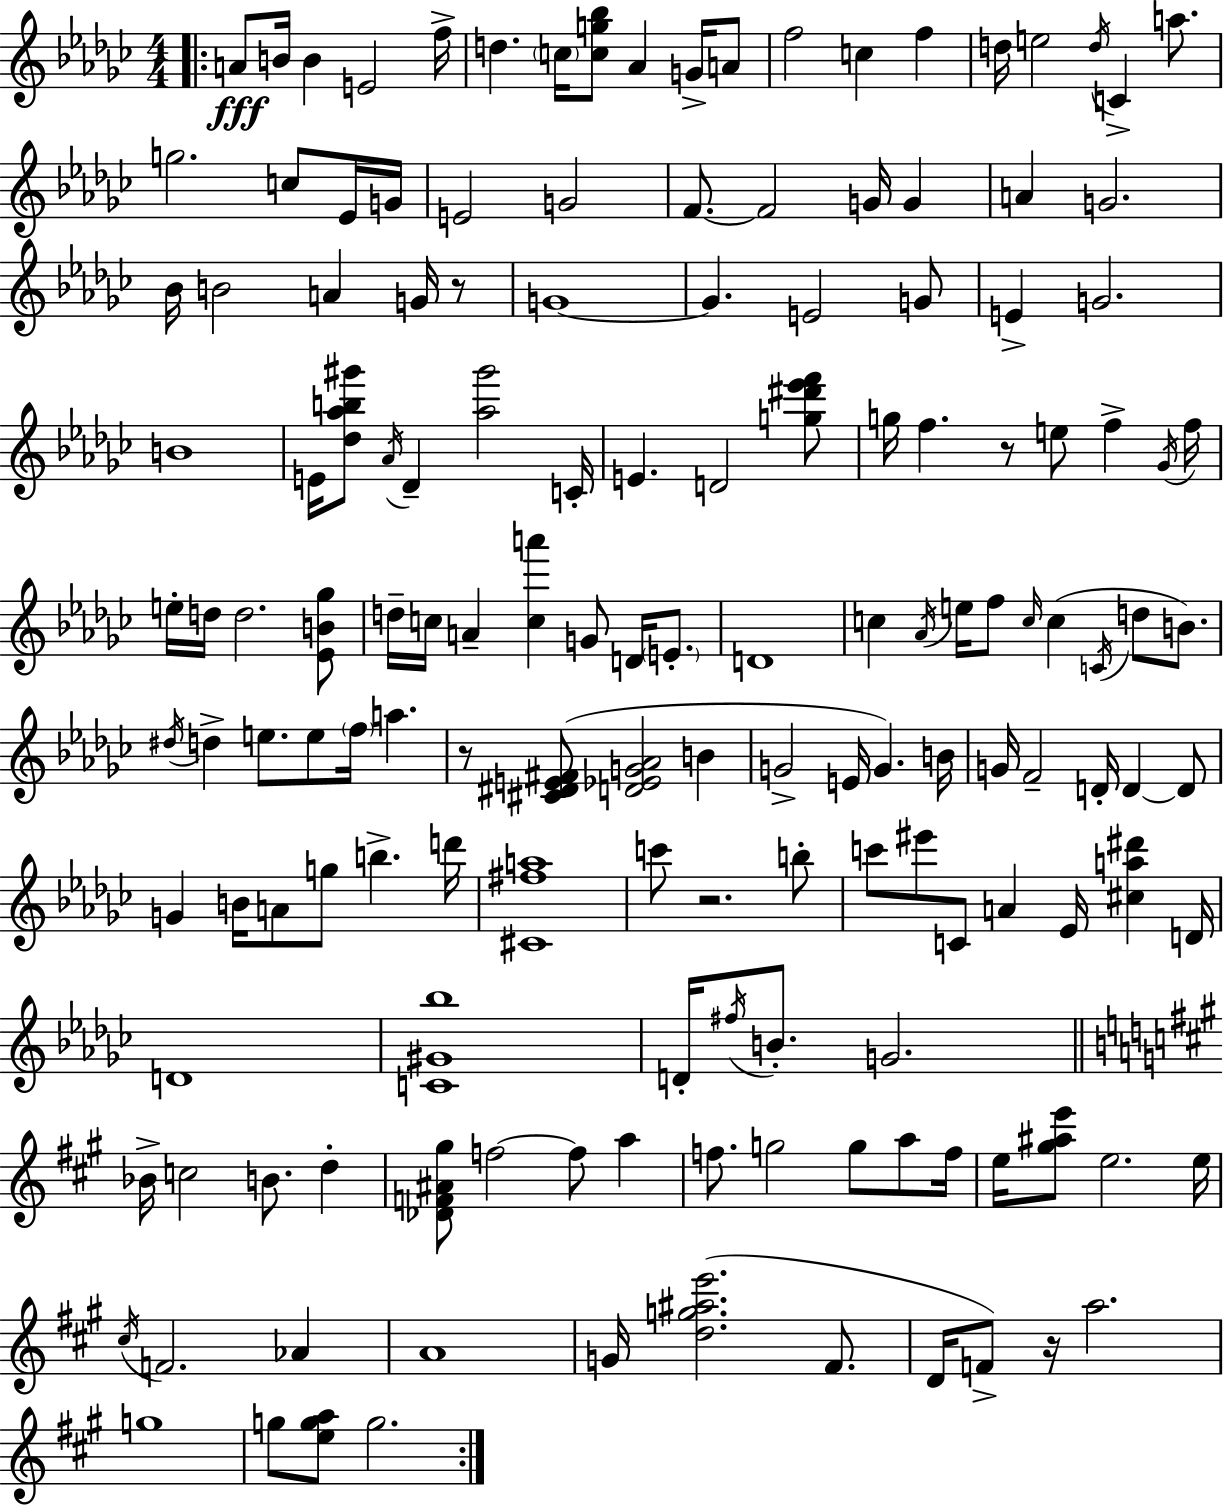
{
  \clef treble
  \numericTimeSignature
  \time 4/4
  \key ees \minor
  \repeat volta 2 { \bar ".|:" a'8\fff b'16 b'4 e'2 f''16-> | d''4. \parenthesize c''16 <c'' g'' bes''>8 aes'4 g'16-> a'8 | f''2 c''4 f''4 | d''16 e''2 \acciaccatura { d''16 } c'4-> a''8. | \break g''2. c''8 ees'16 g'16 | e'2 g'2 | f'8.~ f'2 g'16 g'4 | a'4 g'2. | \break bes'16 b'2 a'4 g'16 r8 | g'1~ | g'4. e'2 g'8 | e'4-> g'2. | \break b'1 | e'16 <des'' aes'' b'' gis'''>8 \acciaccatura { aes'16 } des'4-- <aes'' gis'''>2 c'16-. | e'4. d'2 <g'' dis''' ees''' f'''>8 | g''16 f''4. r8 e''8 f''4-> \acciaccatura { ges'16 } f''16 | \break e''16-. d''16 d''2. <ees' b' ges''>8 | d''16-- c''16 a'4-- <c'' a'''>4 g'8 d'16 \parenthesize e'8.-. | d'1 | c''4 \acciaccatura { aes'16 } e''16 f''8 \grace { c''16 } c''4( \acciaccatura { c'16 } d''8 b'8.) | \break \acciaccatura { dis''16 } d''4-> e''8. e''8 \parenthesize f''16 a''4. | r8 <cis' dis' e' fis'>8( <d' ees' g' aes'>2 b'4 | g'2-> e'16 g'4.) b'16 | g'16 f'2-- d'16-. d'4~ d'8 | \break g'4 b'16 a'8 g''8 b''4.-> d'''16 | <cis' fis'' a''>1 | c'''8 r2. b''8-. | c'''8 eis'''8 c'8 a'4 ees'16 <cis'' a'' dis'''>4 d'16 | \break d'1 | <c' gis' bes''>1 | d'16-. \acciaccatura { fis''16 } b'8.-. g'2. | \bar "||" \break \key a \major bes'16-> c''2 b'8. d''4-. | <des' f' ais' gis''>8 f''2~ f''8 a''4 | f''8. g''2 g''8 a''8 f''16 | e''16 <gis'' ais'' e'''>8 e''2. e''16 | \break \acciaccatura { cis''16 } f'2. aes'4 | a'1 | g'16 <d'' g'' ais'' e'''>2.( fis'8. | d'16 f'8->) r16 a''2. | \break g''1 | g''8 <e'' g'' a''>8 g''2. | }
}